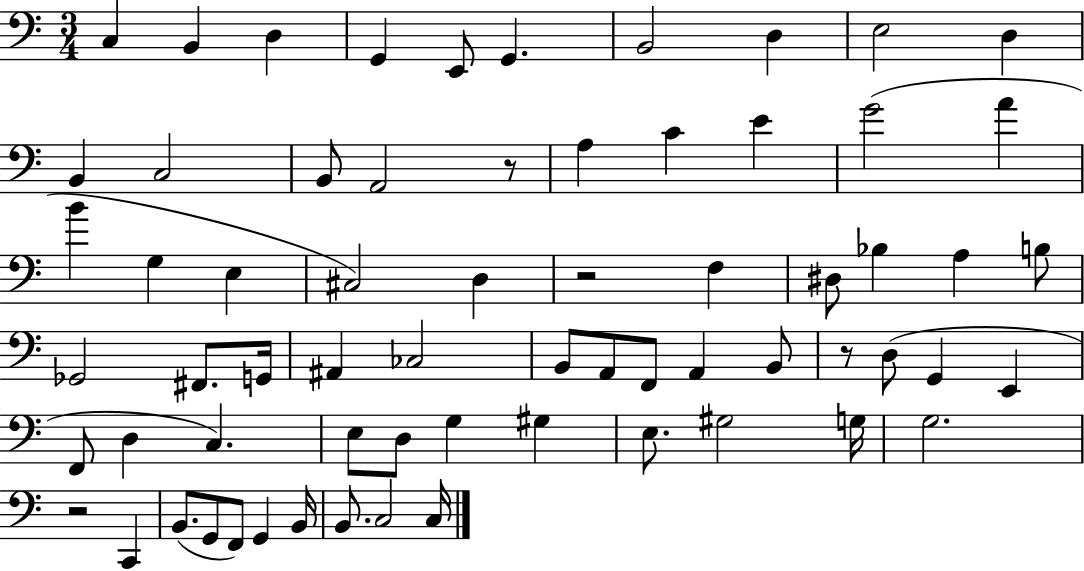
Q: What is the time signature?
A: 3/4